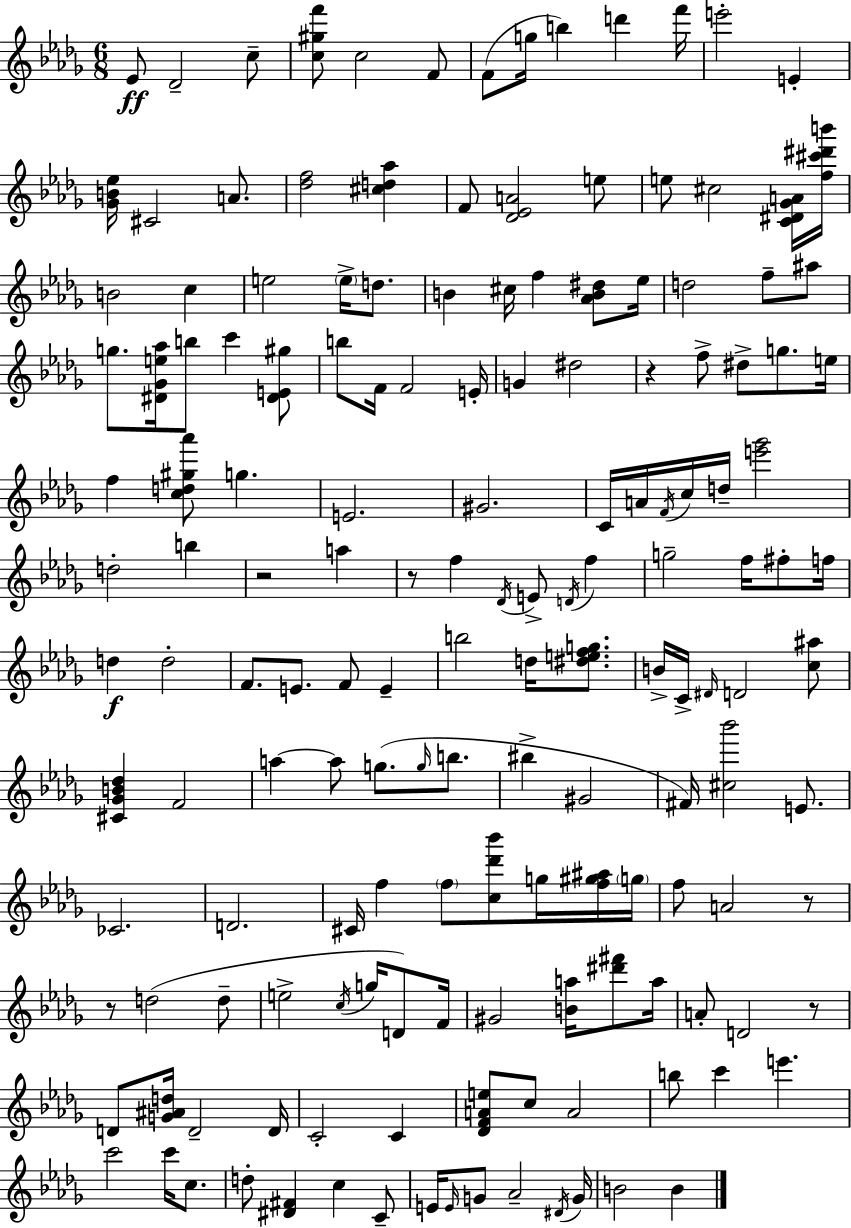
Eb4/e Db4/h C5/e [C5,G#5,F6]/e C5/h F4/e F4/e G5/s B5/q D6/q F6/s E6/h E4/q [Gb4,B4,Eb5]/s C#4/h A4/e. [Db5,F5]/h [C#5,D5,Ab5]/q F4/e [Db4,Eb4,A4]/h E5/e E5/e C#5/h [C4,D#4,Gb4,A4]/s [F5,C#6,D#6,B6]/s B4/h C5/q E5/h E5/s D5/e. B4/q C#5/s F5/q [Ab4,B4,D#5]/e Eb5/s D5/h F5/e A#5/e G5/e. [D#4,Gb4,E5,Ab5]/s B5/e C6/q [D#4,E4,G#5]/e B5/e F4/s F4/h E4/s G4/q D#5/h R/q F5/e D#5/e G5/e. E5/s F5/q [C5,D5,G#5,Ab6]/e G5/q. E4/h. G#4/h. C4/s A4/s {F4/s} C5/s D5/s [E6,Gb6]/h D5/h B5/q R/h A5/q R/e F5/q {Db4/s} E4/e {D4/s} F5/q G5/h F5/s F#5/e F5/s D5/q D5/h F4/e. E4/e. F4/e E4/q B5/h D5/s [D#5,E5,F5,G5]/e. B4/s C4/s {D#4/s} D4/h [C5,A#5]/e [C#4,Gb4,B4,Db5]/q F4/h A5/q A5/e G5/e. {G5/s} B5/e. B#5/q G#4/h F#4/s [C#5,Bb6]/h E4/e. Cb4/h. D4/h. C#4/s F5/q F5/e [C5,Db6,Bb6]/e G5/s [F5,G#5,A#5]/s G5/s F5/e A4/h R/e R/e D5/h D5/e E5/h {C5/s} G5/s D4/e F4/s G#4/h [B4,A5]/s [D#6,F#6]/e A5/s A4/e D4/h R/e D4/e [G4,A#4,D5]/s D4/h D4/s C4/h C4/q [Db4,F4,A4,E5]/e C5/e A4/h B5/e C6/q E6/q. C6/h C6/s C5/e. D5/e [D#4,F#4]/q C5/q C4/e E4/s {E4/s} G4/e Ab4/h {D#4/s} G4/s B4/h B4/q